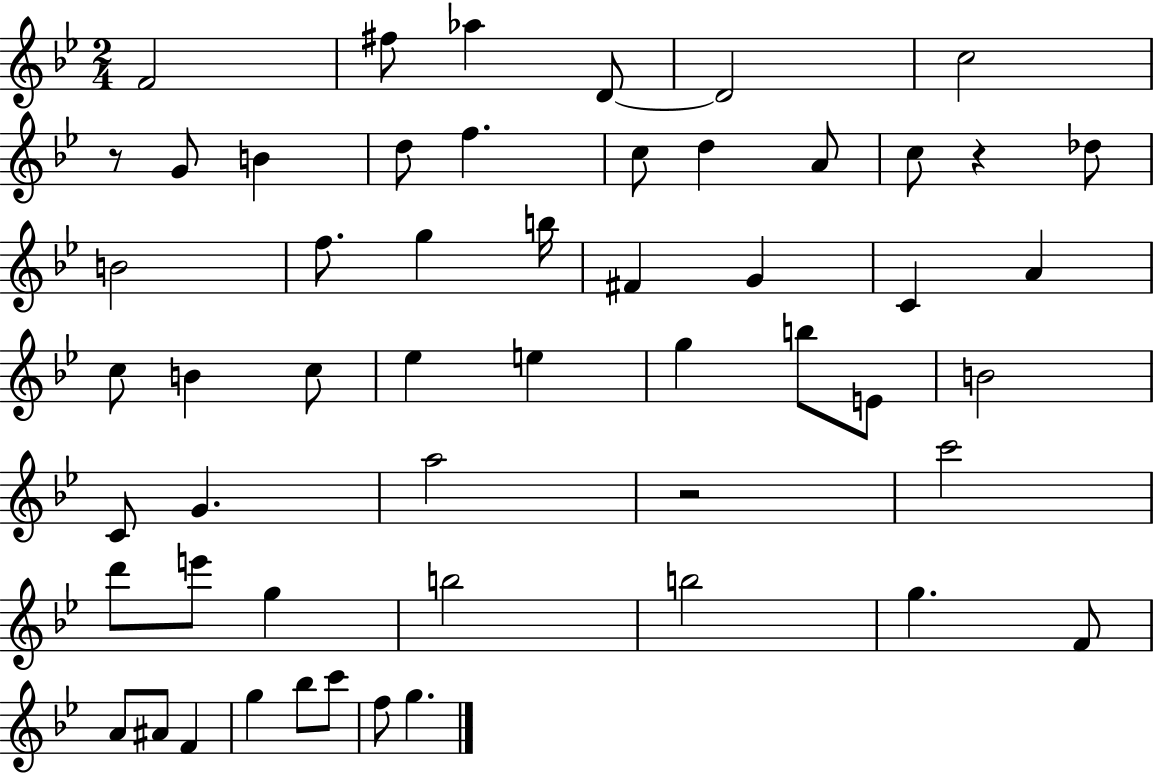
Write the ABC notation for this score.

X:1
T:
M:2/4
L:1/8
K:Bb
F4 | ^f _a2 D- | D4 | c4 |
z G =B2 | d f3 | c d2 A | c z2 _d |
=B4 | f3/2 g2 =b/2 | ^F2 G2 | C2 A2 |
c =B2 c | e2 =e2 | g2 =b =E | =B4 |
C G3 | a4 | z4 | c'4 |
d' =e' g2 | =b4 | =b4 | g3 F |
A ^A F2 | g2 b c' | f g3 |]